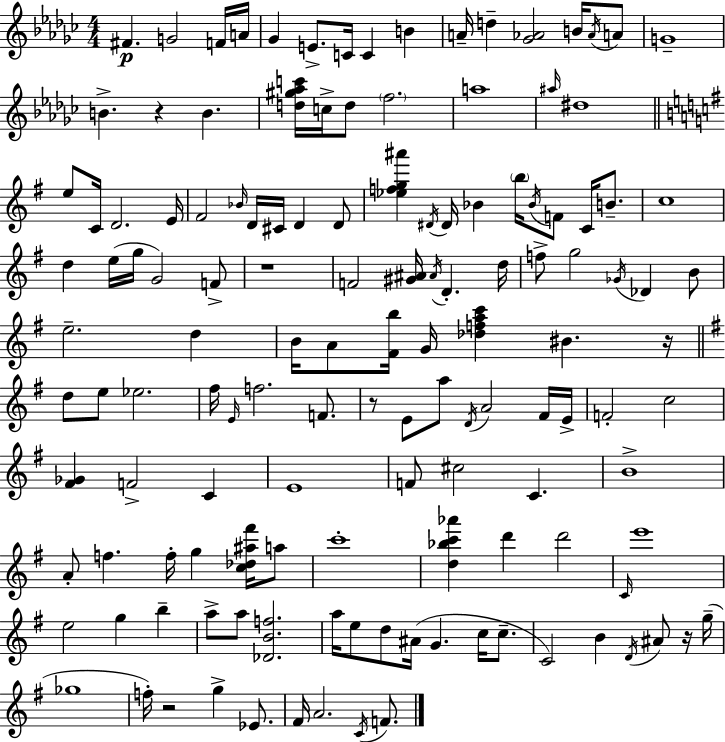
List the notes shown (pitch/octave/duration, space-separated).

F#4/q. G4/h F4/s A4/s Gb4/q E4/e. C4/s C4/q B4/q A4/s D5/q [Gb4,Ab4]/h B4/s {Ab4/s} A4/e G4/w B4/q. R/q B4/q. [D5,G#5,Ab5,C6]/s C5/s D5/e F5/h. A5/w {A#5/s} D#5/w E5/e C4/s D4/h. E4/s F#4/h {Bb4/s} D4/s C#4/s D4/q D4/e [Eb5,F5,G5,A#6]/q {D#4/s} D#4/s Bb4/q B5/s {Bb4/s} F4/e C4/s B4/e. C5/w D5/q E5/s G5/s G4/h F4/e R/w F4/h [G#4,A#4]/s {A#4/s} D4/q. D5/s F5/e G5/h {Gb4/s} Db4/q B4/e E5/h. D5/q B4/s A4/e [F#4,B5]/s G4/s [Db5,F5,A5,C6]/q B#4/q. R/s D5/e E5/e Eb5/h. F#5/s {E4/s} F5/h. F4/e. R/e E4/e A5/e {D4/s} A4/h F#4/s E4/s F4/h C5/h [F#4,Gb4]/q F4/h C4/q E4/w F4/e C#5/h C4/q. B4/w A4/e F5/q. F5/s G5/q [C5,Db5,A#5,F#6]/s A5/e C6/w [D5,Bb5,C6,Ab6]/q D6/q D6/h {C4/s} E6/w E5/h G5/q B5/q A5/e A5/e [Db4,B4,F5]/h. A5/s E5/e D5/e A#4/s G4/q. C5/s C5/e. C4/h B4/q {D4/s} A#4/e R/s G5/s Gb5/w F5/s R/h G5/q Eb4/e. F#4/s A4/h. {C4/s} F4/e.